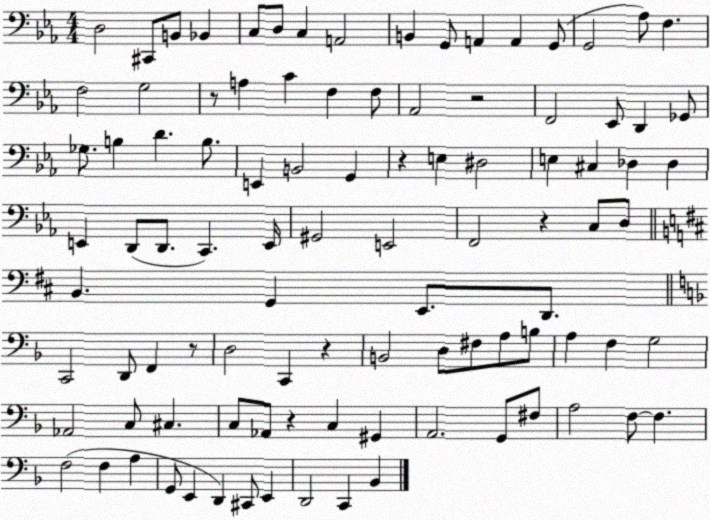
X:1
T:
M:4/4
L:1/8
K:Eb clef=bass
D,4 ^C,, =B,, _B,,2 | C, D, C,2 =A,,4 | =B,,2 G,, =A,,2 =A,,2 (G,, | G,,4 A,) F,3 |
F,4 G,4 | z =A,2 C2 F,2 F, | A,,4 z4 | F,,4 E,, D,,2 _G,, |
_G,3/2 =B,2 D3 =B,3/2 | =E,,2 =B,,4 G,,2 | z2 =E,2 ^D,4 | =E,2 ^C,2 _D,2 _D,2 |
=E,,2 (D,, D,,3/2 C,,3) =E,,/2 | ^G,,4 =E,,4 | F,,4 z2 C, D, ||
K:D clef=bass
B,,3 G,,2 E,,3/2 D,,3/2 ||
K:Dm clef=bass
C,,4 D,, F,,2 z | D,4 C,,2 z2 | =B,,4 D, ^F, A, =B, | A,2 F,2 G,4 |
_A,,4 C, ^C,3 | C, _A,, z2 C,2 ^G,,2 | A,,6 G,, ^F, | A,4 F,- F,3 |
(F,4 F,2 A,2 | G,, E,,2 D,,2) ^C,, E,,2 | D,,4 C,,2 B,,2 |]